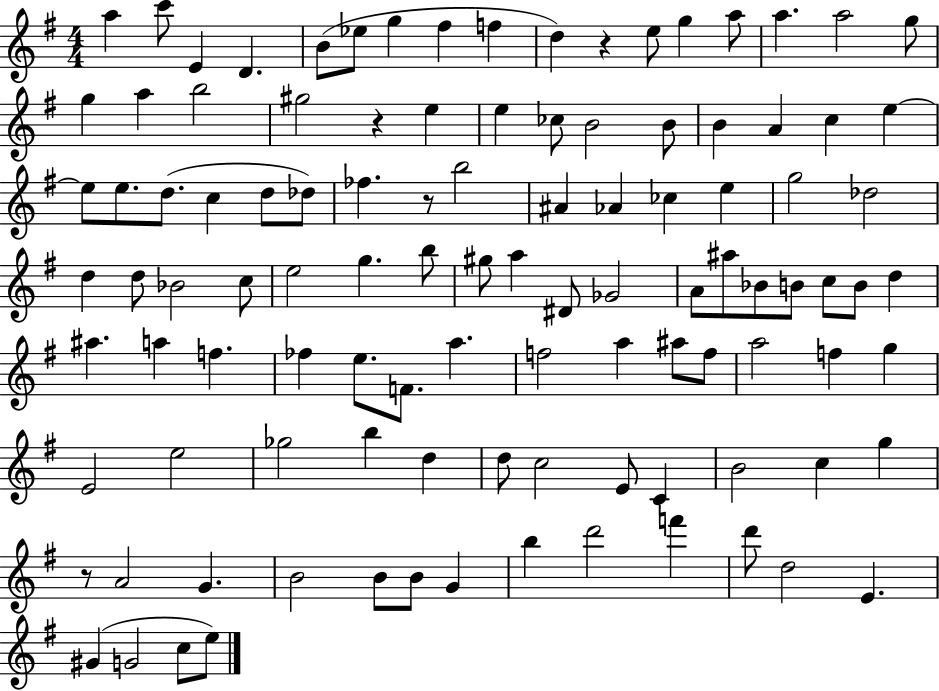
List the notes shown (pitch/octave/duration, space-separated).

A5/q C6/e E4/q D4/q. B4/e Eb5/e G5/q F#5/q F5/q D5/q R/q E5/e G5/q A5/e A5/q. A5/h G5/e G5/q A5/q B5/h G#5/h R/q E5/q E5/q Cb5/e B4/h B4/e B4/q A4/q C5/q E5/q E5/e E5/e. D5/e. C5/q D5/e Db5/e Fb5/q. R/e B5/h A#4/q Ab4/q Cb5/q E5/q G5/h Db5/h D5/q D5/e Bb4/h C5/e E5/h G5/q. B5/e G#5/e A5/q D#4/e Gb4/h A4/e A#5/e Bb4/e B4/e C5/e B4/e D5/q A#5/q. A5/q F5/q. Fb5/q E5/e. F4/e. A5/q. F5/h A5/q A#5/e F5/e A5/h F5/q G5/q E4/h E5/h Gb5/h B5/q D5/q D5/e C5/h E4/e C4/q B4/h C5/q G5/q R/e A4/h G4/q. B4/h B4/e B4/e G4/q B5/q D6/h F6/q D6/e D5/h E4/q. G#4/q G4/h C5/e E5/e